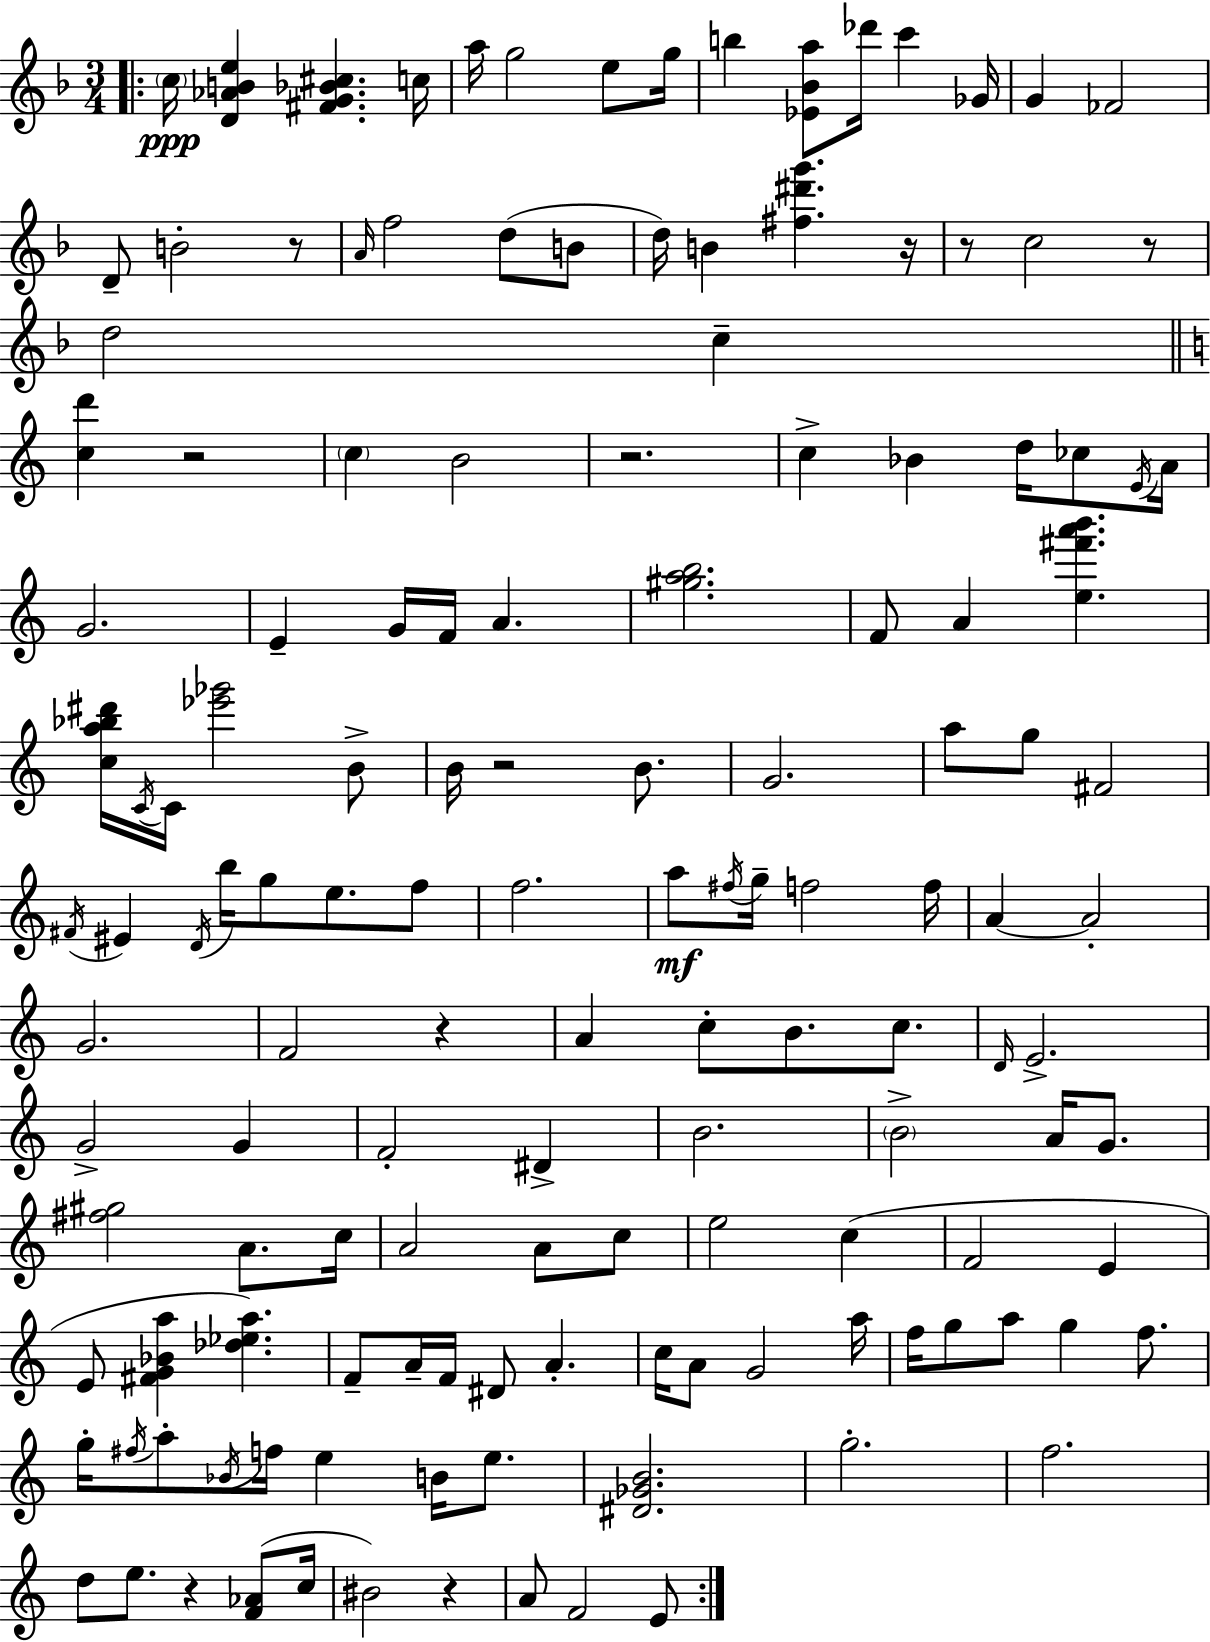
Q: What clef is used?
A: treble